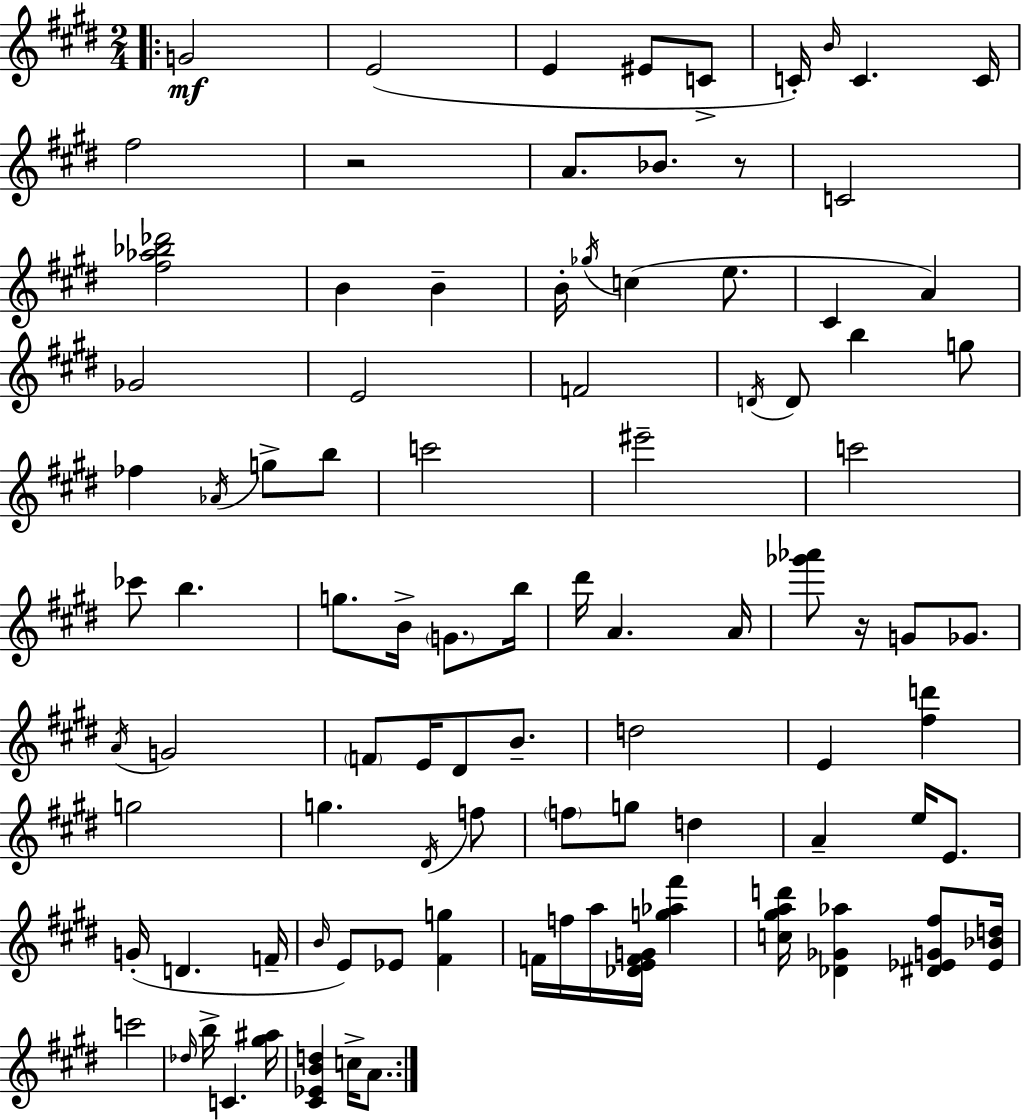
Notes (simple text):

G4/h E4/h E4/q E#4/e C4/e C4/s {B4/s} C4/q. C4/s F#5/h R/h A4/e. Bb4/e. R/e C4/h [F#5,Ab5,Bb5,Db6]/h B4/q B4/q B4/s {Gb5/s} C5/q E5/e. C#4/q A4/q Gb4/h E4/h F4/h {D4/s} D4/e B5/q G5/e Fb5/q {Ab4/s} G5/e B5/e C6/h E#6/h C6/h Cb6/e B5/q. G5/e. B4/s G4/e. B5/s D#6/s A4/q. A4/s [Gb6,Ab6]/e R/s G4/e Gb4/e. {A4/s} G4/h F4/e E4/s D#4/e B4/e. D5/h E4/q [F#5,D6]/q G5/h G5/q. {D#4/s} F5/e F5/e G5/e D5/q A4/q E5/s E4/e. G4/s D4/q. F4/s {B4/s} E4/e Eb4/e [F#4,G5]/q F4/s F5/s A5/s [Db4,E4,F4,G4]/s [G5,Ab5,F#6]/q [C5,G#5,A5,D6]/s [Db4,Gb4,Ab5]/q [D#4,Eb4,G4,F#5]/e [Eb4,Bb4,D5]/s C6/h {Db5/s} B5/s C4/q. [G#5,A#5]/s [C#4,Eb4,B4,D5]/q C5/s A4/e.